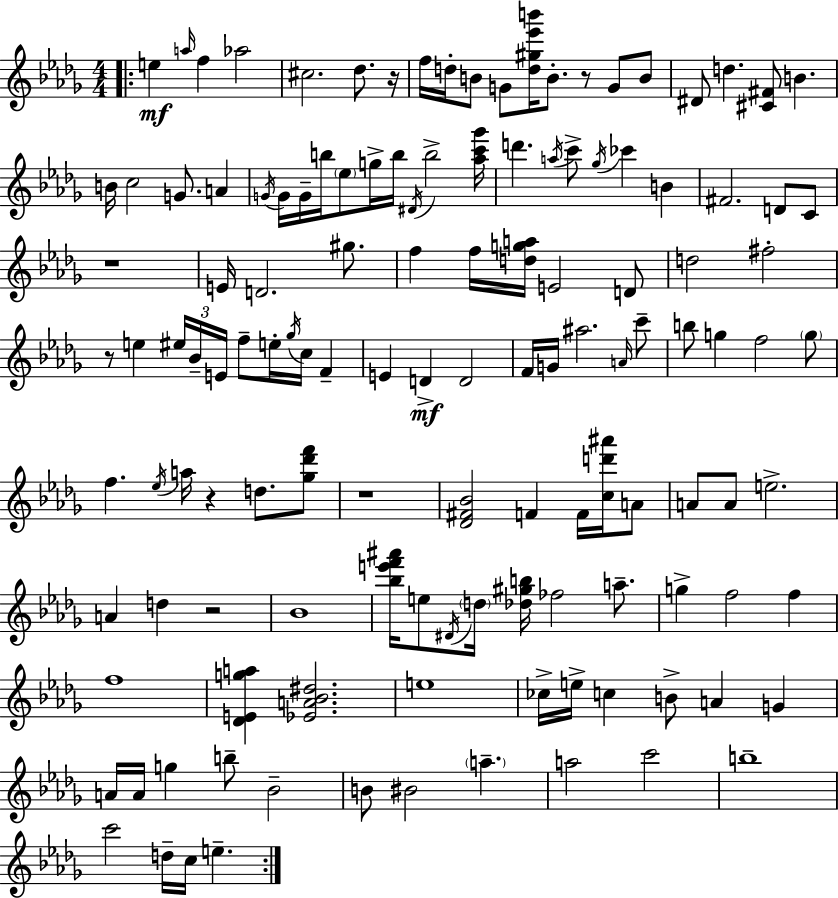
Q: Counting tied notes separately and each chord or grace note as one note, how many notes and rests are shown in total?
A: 130